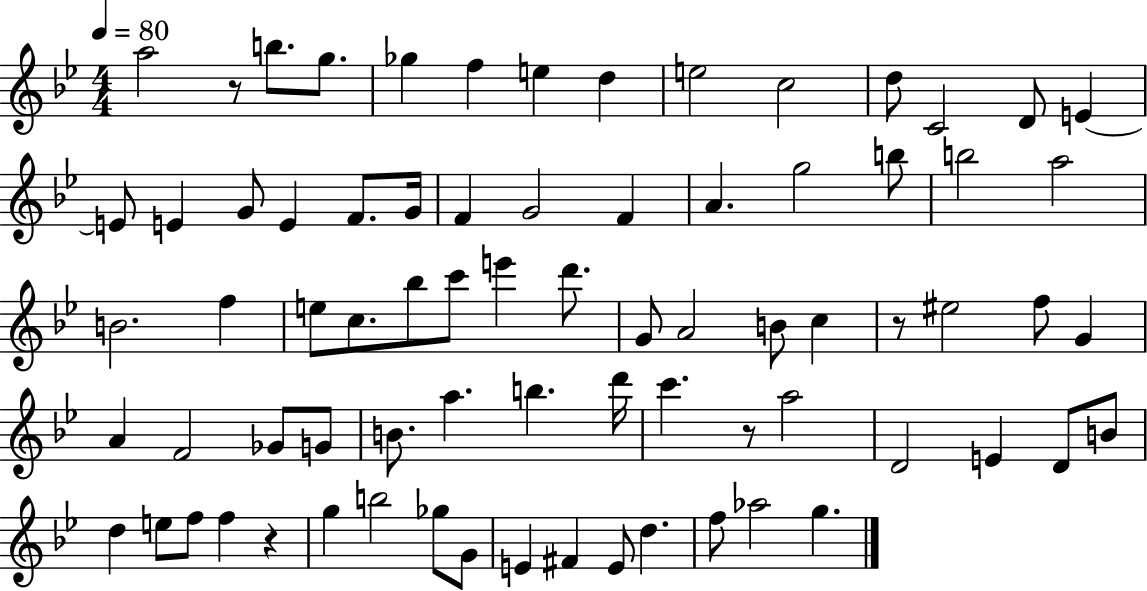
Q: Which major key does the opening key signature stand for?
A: Bb major